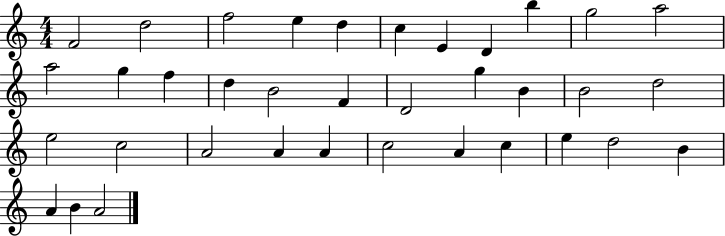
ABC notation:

X:1
T:
M:4/4
L:1/8
K:C
F4 d4 | f4 e2 d2 | c2 E2 D2 b2 | g4 a4 |
a4 g2 f2 | d2 B4 F2 | D4 g2 B2 | B4 d4 |
e4 c4 | A4 A2 A2 | c4 A2 c2 | e2 d4 B2 |
A2 B2 A4 |]